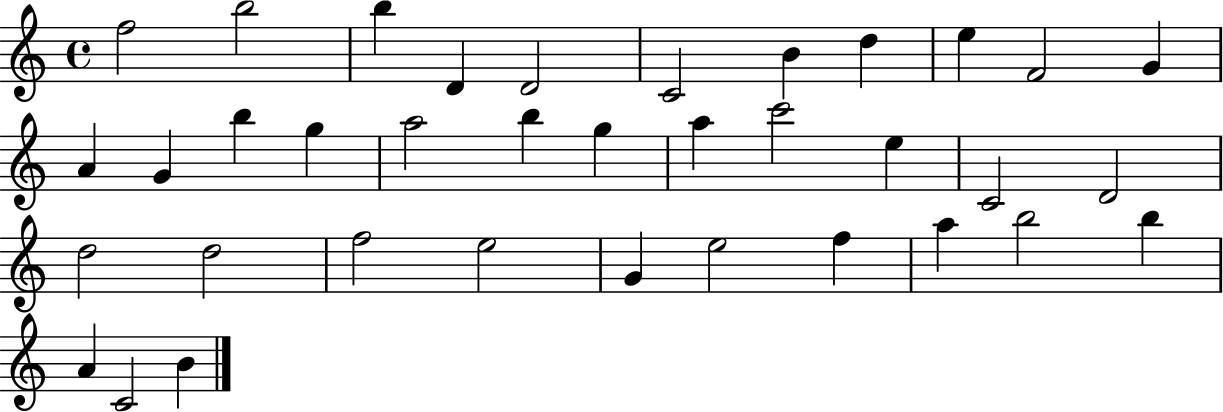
X:1
T:
M:C
L:1/8
K:C
f4 b4 | b2 D2 D4 | C4 B2 d2 | e2 F4 G2 |
A2 G2 b2 g2 | a4 b2 g2 | a2 c'4 e2 | C4 D4 |
d4 d4 | f4 e4 | G2 e4 f2 | a2 b4 b2 |
A2 C4 B2 |]